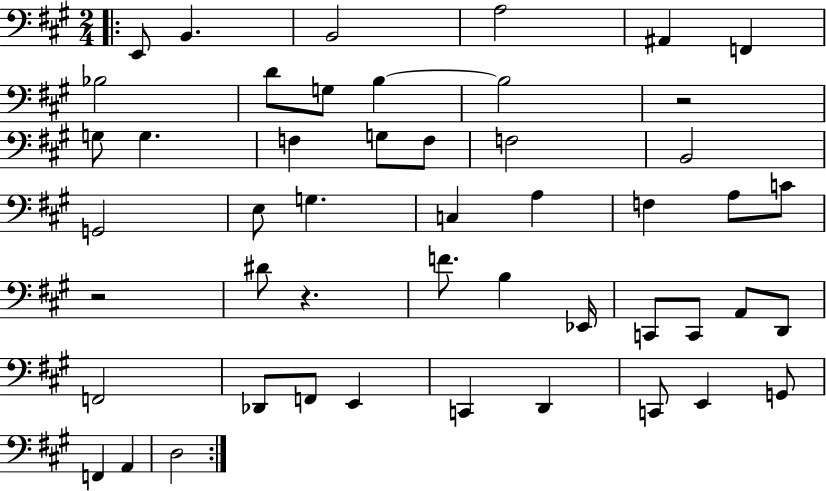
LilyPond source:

{
  \clef bass
  \numericTimeSignature
  \time 2/4
  \key a \major
  \repeat volta 2 { \bar ".|:" e,8 b,4. | b,2 | a2 | ais,4 f,4 | \break bes2 | d'8 g8 b4~ | b2 | r2 | \break g8 g4. | f4 g8 f8 | f2 | b,2 | \break g,2 | e8 g4. | c4 a4 | f4 a8 c'8 | \break r2 | dis'8 r4. | f'8. b4 ees,16 | c,8 c,8 a,8 d,8 | \break f,2 | des,8 f,8 e,4 | c,4 d,4 | c,8 e,4 g,8 | \break f,4 a,4 | d2 | }
}